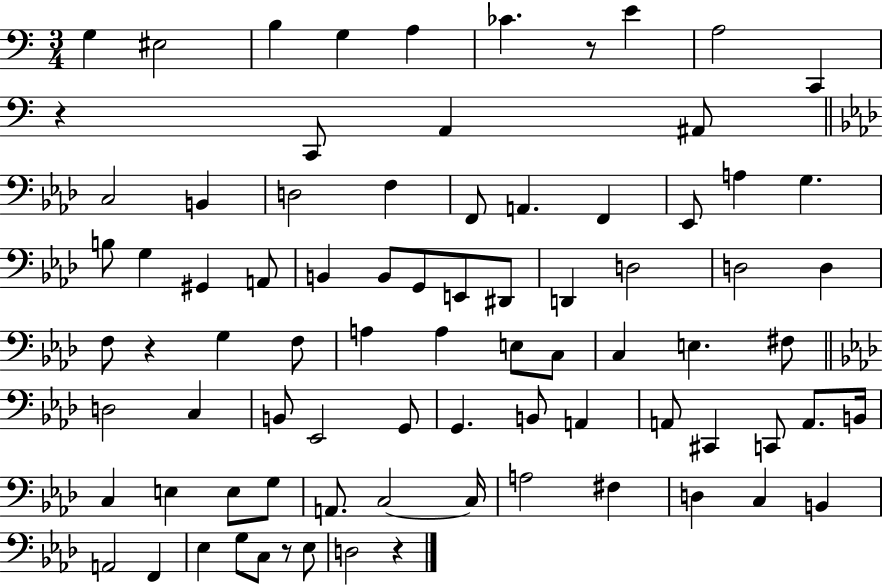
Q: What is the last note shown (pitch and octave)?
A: D3